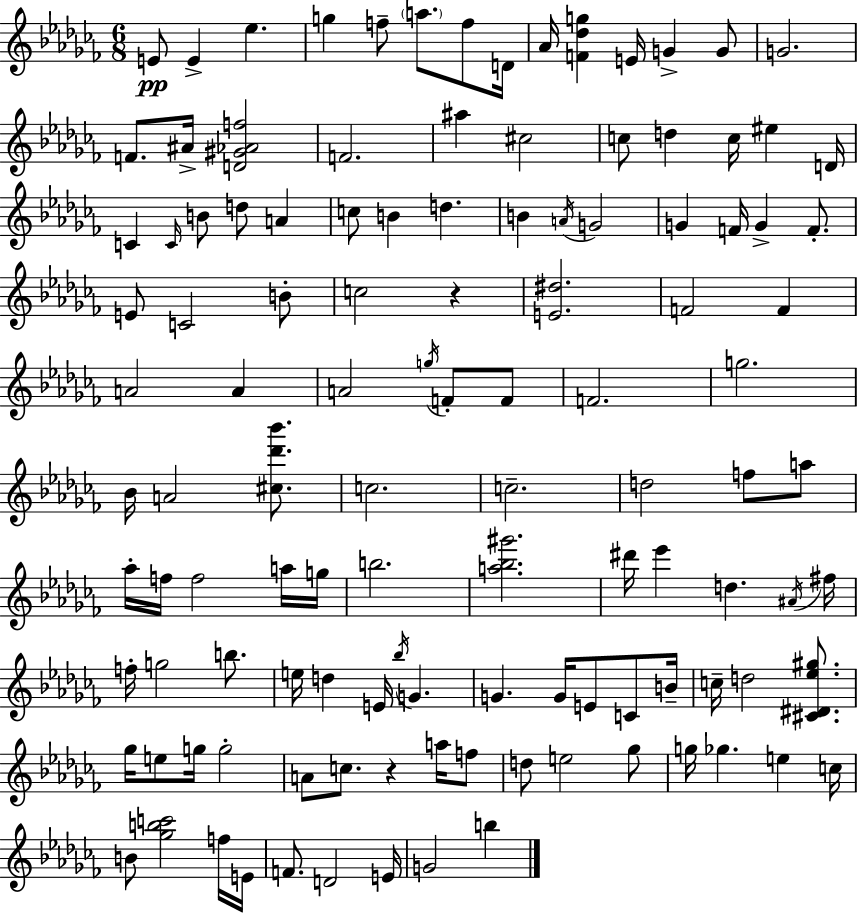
E4/e E4/q Eb5/q. G5/q F5/e A5/e. F5/e D4/s Ab4/s [F4,Db5,G5]/q E4/s G4/q G4/e G4/h. F4/e. A#4/s [D4,G#4,Ab4,F5]/h F4/h. A#5/q C#5/h C5/e D5/q C5/s E#5/q D4/s C4/q {C4/s} B4/e D5/e A4/q C5/e B4/q D5/q. B4/q {A4/s} G4/h G4/q F4/s G4/q F4/e. E4/e C4/h B4/e C5/h R/q [E4,D#5]/h. F4/h F4/q A4/h A4/q A4/h {G5/s} F4/e F4/e F4/h. G5/h. Bb4/s A4/h [C#5,Db6,Bb6]/e. C5/h. C5/h. D5/h F5/e A5/e Ab5/s F5/s F5/h A5/s G5/s B5/h. [A5,Bb5,G#6]/h. D#6/s Eb6/q D5/q. {A#4/s} F#5/s F5/s G5/h B5/e. E5/s D5/q E4/s {Bb5/s} G4/q. G4/q. G4/s E4/e C4/e B4/s C5/s D5/h [C#4,D#4,Eb5,G#5]/e. Gb5/s E5/e G5/s G5/h A4/e C5/e. R/q A5/s F5/e D5/e E5/h Gb5/e G5/s Gb5/q. E5/q C5/s B4/e [Gb5,B5,C6]/h F5/s E4/s F4/e. D4/h E4/s G4/h B5/q